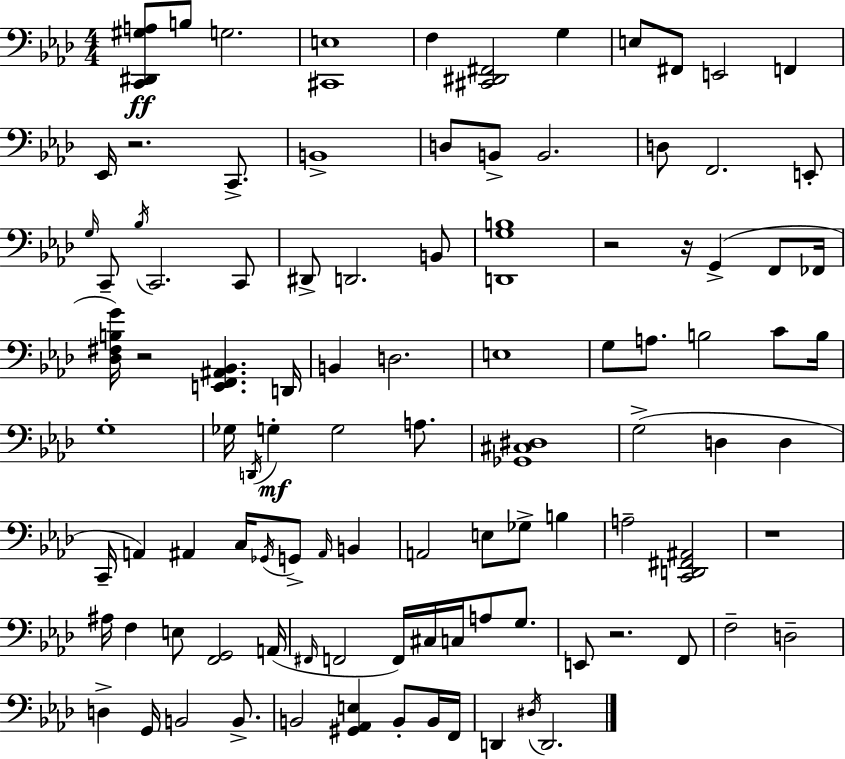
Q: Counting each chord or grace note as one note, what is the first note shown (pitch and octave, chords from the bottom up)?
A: [C2,D#2,G#3,A3]